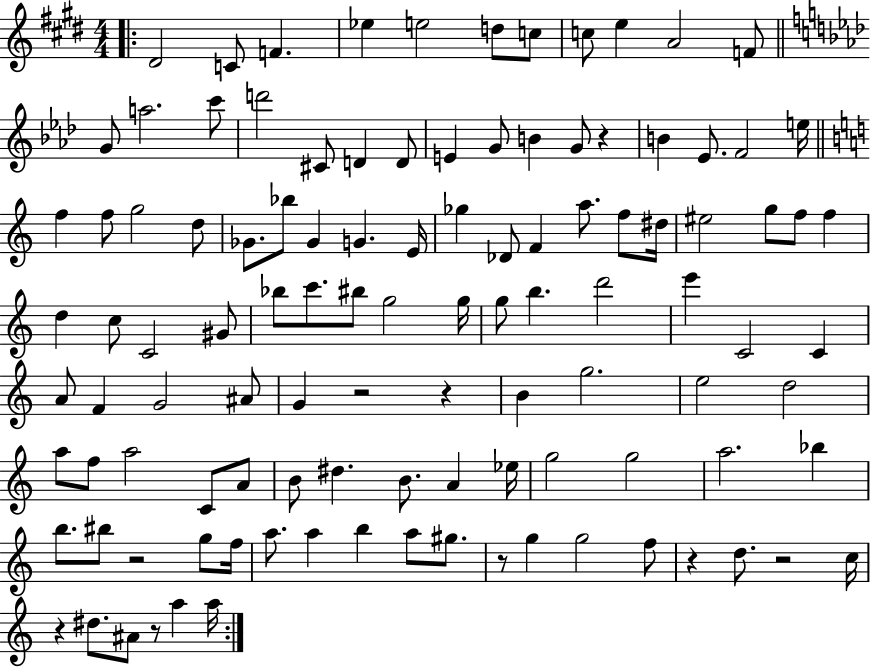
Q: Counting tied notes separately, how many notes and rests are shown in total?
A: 110